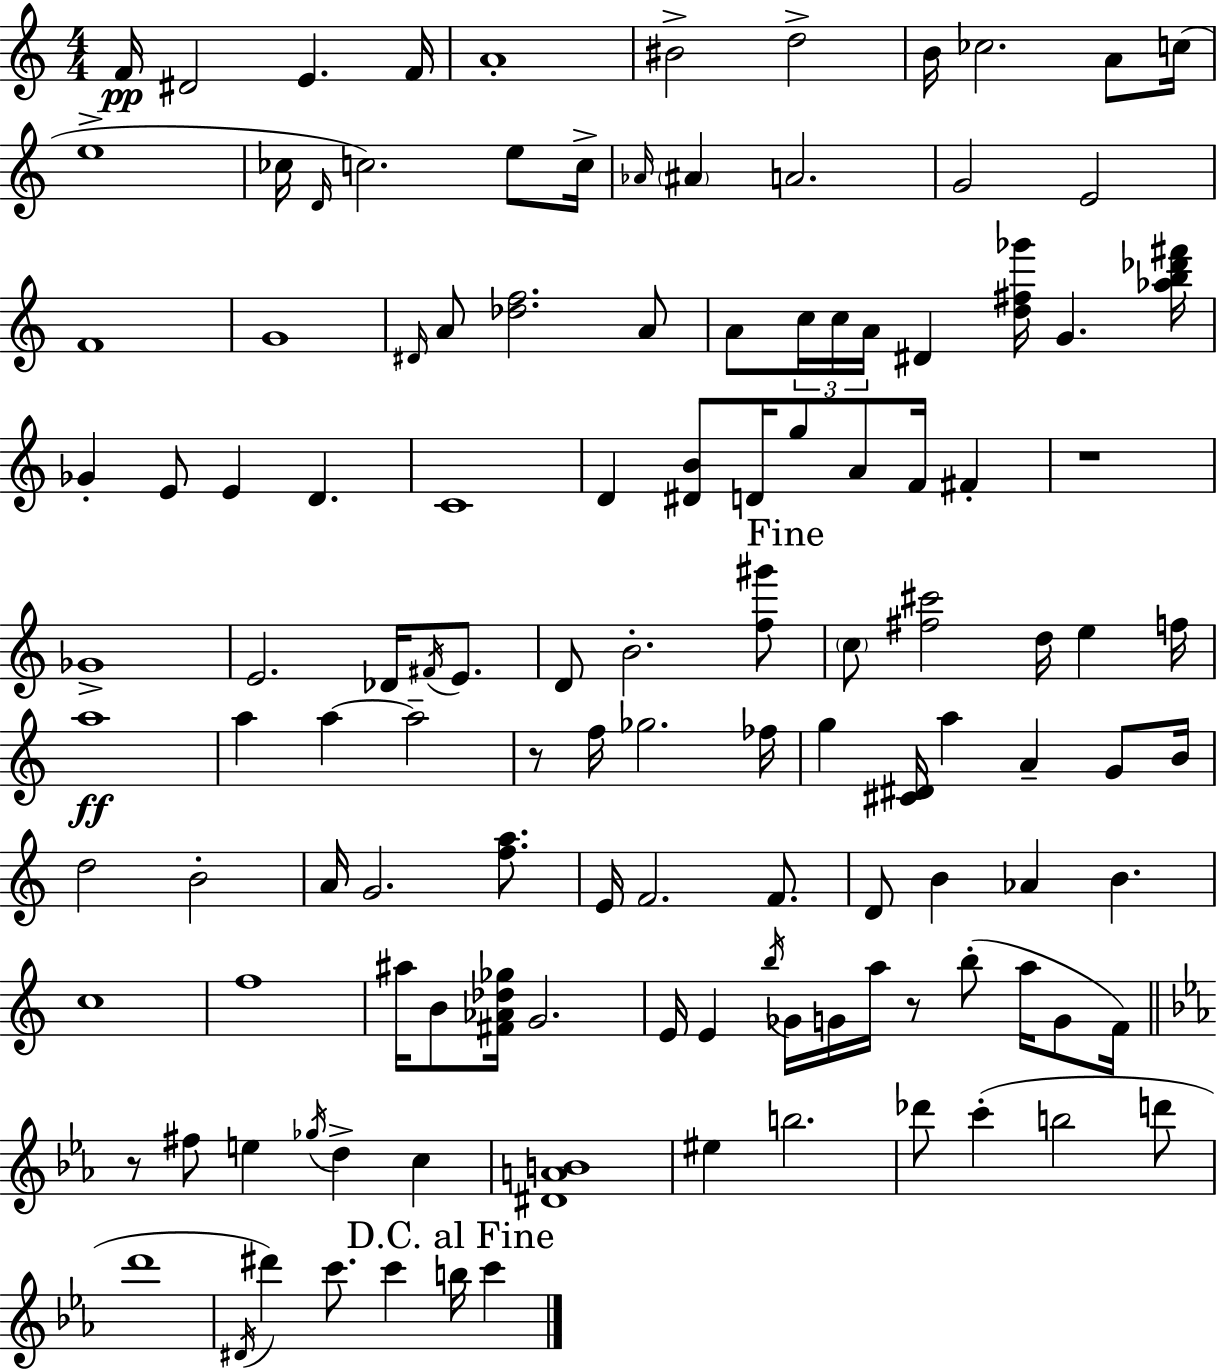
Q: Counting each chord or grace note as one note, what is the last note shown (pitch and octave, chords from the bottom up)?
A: C6